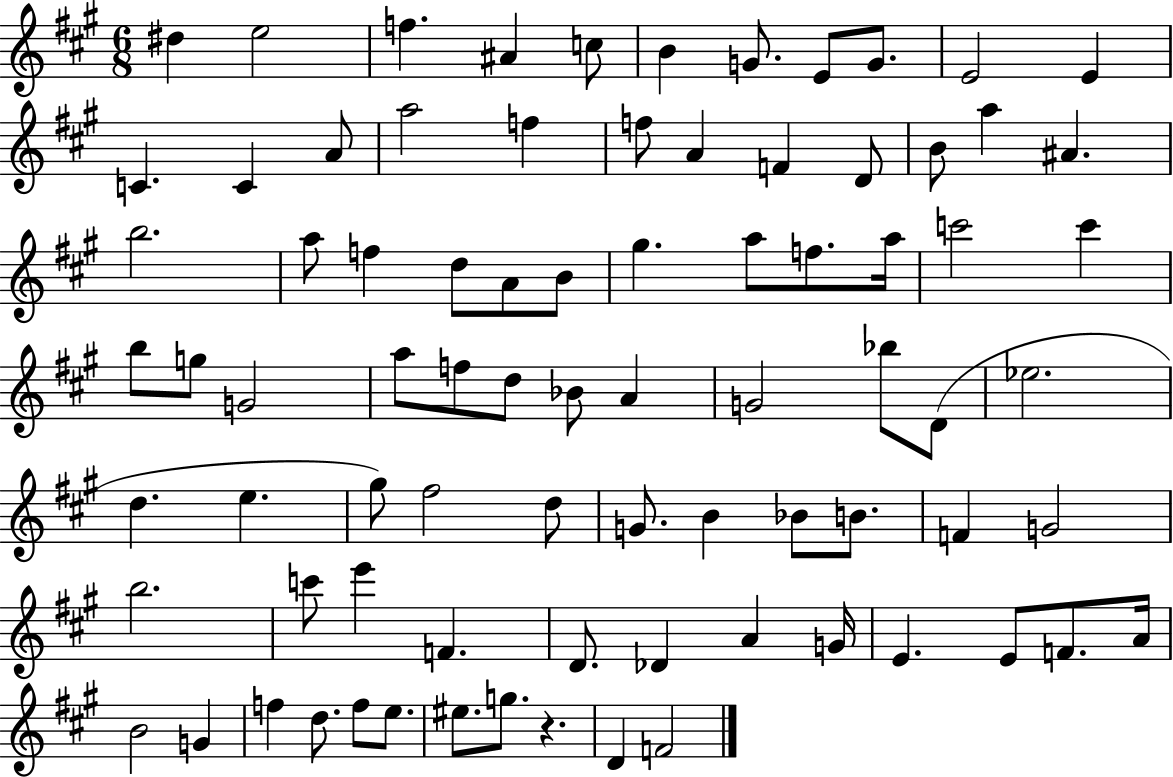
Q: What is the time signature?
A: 6/8